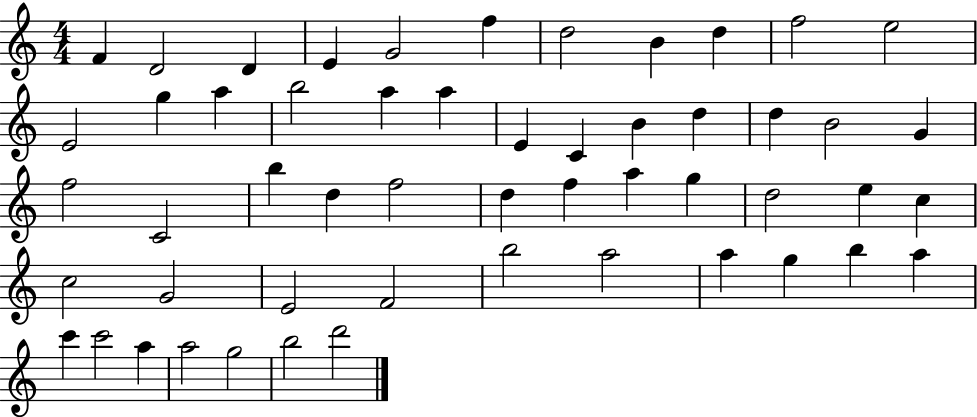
{
  \clef treble
  \numericTimeSignature
  \time 4/4
  \key c \major
  f'4 d'2 d'4 | e'4 g'2 f''4 | d''2 b'4 d''4 | f''2 e''2 | \break e'2 g''4 a''4 | b''2 a''4 a''4 | e'4 c'4 b'4 d''4 | d''4 b'2 g'4 | \break f''2 c'2 | b''4 d''4 f''2 | d''4 f''4 a''4 g''4 | d''2 e''4 c''4 | \break c''2 g'2 | e'2 f'2 | b''2 a''2 | a''4 g''4 b''4 a''4 | \break c'''4 c'''2 a''4 | a''2 g''2 | b''2 d'''2 | \bar "|."
}